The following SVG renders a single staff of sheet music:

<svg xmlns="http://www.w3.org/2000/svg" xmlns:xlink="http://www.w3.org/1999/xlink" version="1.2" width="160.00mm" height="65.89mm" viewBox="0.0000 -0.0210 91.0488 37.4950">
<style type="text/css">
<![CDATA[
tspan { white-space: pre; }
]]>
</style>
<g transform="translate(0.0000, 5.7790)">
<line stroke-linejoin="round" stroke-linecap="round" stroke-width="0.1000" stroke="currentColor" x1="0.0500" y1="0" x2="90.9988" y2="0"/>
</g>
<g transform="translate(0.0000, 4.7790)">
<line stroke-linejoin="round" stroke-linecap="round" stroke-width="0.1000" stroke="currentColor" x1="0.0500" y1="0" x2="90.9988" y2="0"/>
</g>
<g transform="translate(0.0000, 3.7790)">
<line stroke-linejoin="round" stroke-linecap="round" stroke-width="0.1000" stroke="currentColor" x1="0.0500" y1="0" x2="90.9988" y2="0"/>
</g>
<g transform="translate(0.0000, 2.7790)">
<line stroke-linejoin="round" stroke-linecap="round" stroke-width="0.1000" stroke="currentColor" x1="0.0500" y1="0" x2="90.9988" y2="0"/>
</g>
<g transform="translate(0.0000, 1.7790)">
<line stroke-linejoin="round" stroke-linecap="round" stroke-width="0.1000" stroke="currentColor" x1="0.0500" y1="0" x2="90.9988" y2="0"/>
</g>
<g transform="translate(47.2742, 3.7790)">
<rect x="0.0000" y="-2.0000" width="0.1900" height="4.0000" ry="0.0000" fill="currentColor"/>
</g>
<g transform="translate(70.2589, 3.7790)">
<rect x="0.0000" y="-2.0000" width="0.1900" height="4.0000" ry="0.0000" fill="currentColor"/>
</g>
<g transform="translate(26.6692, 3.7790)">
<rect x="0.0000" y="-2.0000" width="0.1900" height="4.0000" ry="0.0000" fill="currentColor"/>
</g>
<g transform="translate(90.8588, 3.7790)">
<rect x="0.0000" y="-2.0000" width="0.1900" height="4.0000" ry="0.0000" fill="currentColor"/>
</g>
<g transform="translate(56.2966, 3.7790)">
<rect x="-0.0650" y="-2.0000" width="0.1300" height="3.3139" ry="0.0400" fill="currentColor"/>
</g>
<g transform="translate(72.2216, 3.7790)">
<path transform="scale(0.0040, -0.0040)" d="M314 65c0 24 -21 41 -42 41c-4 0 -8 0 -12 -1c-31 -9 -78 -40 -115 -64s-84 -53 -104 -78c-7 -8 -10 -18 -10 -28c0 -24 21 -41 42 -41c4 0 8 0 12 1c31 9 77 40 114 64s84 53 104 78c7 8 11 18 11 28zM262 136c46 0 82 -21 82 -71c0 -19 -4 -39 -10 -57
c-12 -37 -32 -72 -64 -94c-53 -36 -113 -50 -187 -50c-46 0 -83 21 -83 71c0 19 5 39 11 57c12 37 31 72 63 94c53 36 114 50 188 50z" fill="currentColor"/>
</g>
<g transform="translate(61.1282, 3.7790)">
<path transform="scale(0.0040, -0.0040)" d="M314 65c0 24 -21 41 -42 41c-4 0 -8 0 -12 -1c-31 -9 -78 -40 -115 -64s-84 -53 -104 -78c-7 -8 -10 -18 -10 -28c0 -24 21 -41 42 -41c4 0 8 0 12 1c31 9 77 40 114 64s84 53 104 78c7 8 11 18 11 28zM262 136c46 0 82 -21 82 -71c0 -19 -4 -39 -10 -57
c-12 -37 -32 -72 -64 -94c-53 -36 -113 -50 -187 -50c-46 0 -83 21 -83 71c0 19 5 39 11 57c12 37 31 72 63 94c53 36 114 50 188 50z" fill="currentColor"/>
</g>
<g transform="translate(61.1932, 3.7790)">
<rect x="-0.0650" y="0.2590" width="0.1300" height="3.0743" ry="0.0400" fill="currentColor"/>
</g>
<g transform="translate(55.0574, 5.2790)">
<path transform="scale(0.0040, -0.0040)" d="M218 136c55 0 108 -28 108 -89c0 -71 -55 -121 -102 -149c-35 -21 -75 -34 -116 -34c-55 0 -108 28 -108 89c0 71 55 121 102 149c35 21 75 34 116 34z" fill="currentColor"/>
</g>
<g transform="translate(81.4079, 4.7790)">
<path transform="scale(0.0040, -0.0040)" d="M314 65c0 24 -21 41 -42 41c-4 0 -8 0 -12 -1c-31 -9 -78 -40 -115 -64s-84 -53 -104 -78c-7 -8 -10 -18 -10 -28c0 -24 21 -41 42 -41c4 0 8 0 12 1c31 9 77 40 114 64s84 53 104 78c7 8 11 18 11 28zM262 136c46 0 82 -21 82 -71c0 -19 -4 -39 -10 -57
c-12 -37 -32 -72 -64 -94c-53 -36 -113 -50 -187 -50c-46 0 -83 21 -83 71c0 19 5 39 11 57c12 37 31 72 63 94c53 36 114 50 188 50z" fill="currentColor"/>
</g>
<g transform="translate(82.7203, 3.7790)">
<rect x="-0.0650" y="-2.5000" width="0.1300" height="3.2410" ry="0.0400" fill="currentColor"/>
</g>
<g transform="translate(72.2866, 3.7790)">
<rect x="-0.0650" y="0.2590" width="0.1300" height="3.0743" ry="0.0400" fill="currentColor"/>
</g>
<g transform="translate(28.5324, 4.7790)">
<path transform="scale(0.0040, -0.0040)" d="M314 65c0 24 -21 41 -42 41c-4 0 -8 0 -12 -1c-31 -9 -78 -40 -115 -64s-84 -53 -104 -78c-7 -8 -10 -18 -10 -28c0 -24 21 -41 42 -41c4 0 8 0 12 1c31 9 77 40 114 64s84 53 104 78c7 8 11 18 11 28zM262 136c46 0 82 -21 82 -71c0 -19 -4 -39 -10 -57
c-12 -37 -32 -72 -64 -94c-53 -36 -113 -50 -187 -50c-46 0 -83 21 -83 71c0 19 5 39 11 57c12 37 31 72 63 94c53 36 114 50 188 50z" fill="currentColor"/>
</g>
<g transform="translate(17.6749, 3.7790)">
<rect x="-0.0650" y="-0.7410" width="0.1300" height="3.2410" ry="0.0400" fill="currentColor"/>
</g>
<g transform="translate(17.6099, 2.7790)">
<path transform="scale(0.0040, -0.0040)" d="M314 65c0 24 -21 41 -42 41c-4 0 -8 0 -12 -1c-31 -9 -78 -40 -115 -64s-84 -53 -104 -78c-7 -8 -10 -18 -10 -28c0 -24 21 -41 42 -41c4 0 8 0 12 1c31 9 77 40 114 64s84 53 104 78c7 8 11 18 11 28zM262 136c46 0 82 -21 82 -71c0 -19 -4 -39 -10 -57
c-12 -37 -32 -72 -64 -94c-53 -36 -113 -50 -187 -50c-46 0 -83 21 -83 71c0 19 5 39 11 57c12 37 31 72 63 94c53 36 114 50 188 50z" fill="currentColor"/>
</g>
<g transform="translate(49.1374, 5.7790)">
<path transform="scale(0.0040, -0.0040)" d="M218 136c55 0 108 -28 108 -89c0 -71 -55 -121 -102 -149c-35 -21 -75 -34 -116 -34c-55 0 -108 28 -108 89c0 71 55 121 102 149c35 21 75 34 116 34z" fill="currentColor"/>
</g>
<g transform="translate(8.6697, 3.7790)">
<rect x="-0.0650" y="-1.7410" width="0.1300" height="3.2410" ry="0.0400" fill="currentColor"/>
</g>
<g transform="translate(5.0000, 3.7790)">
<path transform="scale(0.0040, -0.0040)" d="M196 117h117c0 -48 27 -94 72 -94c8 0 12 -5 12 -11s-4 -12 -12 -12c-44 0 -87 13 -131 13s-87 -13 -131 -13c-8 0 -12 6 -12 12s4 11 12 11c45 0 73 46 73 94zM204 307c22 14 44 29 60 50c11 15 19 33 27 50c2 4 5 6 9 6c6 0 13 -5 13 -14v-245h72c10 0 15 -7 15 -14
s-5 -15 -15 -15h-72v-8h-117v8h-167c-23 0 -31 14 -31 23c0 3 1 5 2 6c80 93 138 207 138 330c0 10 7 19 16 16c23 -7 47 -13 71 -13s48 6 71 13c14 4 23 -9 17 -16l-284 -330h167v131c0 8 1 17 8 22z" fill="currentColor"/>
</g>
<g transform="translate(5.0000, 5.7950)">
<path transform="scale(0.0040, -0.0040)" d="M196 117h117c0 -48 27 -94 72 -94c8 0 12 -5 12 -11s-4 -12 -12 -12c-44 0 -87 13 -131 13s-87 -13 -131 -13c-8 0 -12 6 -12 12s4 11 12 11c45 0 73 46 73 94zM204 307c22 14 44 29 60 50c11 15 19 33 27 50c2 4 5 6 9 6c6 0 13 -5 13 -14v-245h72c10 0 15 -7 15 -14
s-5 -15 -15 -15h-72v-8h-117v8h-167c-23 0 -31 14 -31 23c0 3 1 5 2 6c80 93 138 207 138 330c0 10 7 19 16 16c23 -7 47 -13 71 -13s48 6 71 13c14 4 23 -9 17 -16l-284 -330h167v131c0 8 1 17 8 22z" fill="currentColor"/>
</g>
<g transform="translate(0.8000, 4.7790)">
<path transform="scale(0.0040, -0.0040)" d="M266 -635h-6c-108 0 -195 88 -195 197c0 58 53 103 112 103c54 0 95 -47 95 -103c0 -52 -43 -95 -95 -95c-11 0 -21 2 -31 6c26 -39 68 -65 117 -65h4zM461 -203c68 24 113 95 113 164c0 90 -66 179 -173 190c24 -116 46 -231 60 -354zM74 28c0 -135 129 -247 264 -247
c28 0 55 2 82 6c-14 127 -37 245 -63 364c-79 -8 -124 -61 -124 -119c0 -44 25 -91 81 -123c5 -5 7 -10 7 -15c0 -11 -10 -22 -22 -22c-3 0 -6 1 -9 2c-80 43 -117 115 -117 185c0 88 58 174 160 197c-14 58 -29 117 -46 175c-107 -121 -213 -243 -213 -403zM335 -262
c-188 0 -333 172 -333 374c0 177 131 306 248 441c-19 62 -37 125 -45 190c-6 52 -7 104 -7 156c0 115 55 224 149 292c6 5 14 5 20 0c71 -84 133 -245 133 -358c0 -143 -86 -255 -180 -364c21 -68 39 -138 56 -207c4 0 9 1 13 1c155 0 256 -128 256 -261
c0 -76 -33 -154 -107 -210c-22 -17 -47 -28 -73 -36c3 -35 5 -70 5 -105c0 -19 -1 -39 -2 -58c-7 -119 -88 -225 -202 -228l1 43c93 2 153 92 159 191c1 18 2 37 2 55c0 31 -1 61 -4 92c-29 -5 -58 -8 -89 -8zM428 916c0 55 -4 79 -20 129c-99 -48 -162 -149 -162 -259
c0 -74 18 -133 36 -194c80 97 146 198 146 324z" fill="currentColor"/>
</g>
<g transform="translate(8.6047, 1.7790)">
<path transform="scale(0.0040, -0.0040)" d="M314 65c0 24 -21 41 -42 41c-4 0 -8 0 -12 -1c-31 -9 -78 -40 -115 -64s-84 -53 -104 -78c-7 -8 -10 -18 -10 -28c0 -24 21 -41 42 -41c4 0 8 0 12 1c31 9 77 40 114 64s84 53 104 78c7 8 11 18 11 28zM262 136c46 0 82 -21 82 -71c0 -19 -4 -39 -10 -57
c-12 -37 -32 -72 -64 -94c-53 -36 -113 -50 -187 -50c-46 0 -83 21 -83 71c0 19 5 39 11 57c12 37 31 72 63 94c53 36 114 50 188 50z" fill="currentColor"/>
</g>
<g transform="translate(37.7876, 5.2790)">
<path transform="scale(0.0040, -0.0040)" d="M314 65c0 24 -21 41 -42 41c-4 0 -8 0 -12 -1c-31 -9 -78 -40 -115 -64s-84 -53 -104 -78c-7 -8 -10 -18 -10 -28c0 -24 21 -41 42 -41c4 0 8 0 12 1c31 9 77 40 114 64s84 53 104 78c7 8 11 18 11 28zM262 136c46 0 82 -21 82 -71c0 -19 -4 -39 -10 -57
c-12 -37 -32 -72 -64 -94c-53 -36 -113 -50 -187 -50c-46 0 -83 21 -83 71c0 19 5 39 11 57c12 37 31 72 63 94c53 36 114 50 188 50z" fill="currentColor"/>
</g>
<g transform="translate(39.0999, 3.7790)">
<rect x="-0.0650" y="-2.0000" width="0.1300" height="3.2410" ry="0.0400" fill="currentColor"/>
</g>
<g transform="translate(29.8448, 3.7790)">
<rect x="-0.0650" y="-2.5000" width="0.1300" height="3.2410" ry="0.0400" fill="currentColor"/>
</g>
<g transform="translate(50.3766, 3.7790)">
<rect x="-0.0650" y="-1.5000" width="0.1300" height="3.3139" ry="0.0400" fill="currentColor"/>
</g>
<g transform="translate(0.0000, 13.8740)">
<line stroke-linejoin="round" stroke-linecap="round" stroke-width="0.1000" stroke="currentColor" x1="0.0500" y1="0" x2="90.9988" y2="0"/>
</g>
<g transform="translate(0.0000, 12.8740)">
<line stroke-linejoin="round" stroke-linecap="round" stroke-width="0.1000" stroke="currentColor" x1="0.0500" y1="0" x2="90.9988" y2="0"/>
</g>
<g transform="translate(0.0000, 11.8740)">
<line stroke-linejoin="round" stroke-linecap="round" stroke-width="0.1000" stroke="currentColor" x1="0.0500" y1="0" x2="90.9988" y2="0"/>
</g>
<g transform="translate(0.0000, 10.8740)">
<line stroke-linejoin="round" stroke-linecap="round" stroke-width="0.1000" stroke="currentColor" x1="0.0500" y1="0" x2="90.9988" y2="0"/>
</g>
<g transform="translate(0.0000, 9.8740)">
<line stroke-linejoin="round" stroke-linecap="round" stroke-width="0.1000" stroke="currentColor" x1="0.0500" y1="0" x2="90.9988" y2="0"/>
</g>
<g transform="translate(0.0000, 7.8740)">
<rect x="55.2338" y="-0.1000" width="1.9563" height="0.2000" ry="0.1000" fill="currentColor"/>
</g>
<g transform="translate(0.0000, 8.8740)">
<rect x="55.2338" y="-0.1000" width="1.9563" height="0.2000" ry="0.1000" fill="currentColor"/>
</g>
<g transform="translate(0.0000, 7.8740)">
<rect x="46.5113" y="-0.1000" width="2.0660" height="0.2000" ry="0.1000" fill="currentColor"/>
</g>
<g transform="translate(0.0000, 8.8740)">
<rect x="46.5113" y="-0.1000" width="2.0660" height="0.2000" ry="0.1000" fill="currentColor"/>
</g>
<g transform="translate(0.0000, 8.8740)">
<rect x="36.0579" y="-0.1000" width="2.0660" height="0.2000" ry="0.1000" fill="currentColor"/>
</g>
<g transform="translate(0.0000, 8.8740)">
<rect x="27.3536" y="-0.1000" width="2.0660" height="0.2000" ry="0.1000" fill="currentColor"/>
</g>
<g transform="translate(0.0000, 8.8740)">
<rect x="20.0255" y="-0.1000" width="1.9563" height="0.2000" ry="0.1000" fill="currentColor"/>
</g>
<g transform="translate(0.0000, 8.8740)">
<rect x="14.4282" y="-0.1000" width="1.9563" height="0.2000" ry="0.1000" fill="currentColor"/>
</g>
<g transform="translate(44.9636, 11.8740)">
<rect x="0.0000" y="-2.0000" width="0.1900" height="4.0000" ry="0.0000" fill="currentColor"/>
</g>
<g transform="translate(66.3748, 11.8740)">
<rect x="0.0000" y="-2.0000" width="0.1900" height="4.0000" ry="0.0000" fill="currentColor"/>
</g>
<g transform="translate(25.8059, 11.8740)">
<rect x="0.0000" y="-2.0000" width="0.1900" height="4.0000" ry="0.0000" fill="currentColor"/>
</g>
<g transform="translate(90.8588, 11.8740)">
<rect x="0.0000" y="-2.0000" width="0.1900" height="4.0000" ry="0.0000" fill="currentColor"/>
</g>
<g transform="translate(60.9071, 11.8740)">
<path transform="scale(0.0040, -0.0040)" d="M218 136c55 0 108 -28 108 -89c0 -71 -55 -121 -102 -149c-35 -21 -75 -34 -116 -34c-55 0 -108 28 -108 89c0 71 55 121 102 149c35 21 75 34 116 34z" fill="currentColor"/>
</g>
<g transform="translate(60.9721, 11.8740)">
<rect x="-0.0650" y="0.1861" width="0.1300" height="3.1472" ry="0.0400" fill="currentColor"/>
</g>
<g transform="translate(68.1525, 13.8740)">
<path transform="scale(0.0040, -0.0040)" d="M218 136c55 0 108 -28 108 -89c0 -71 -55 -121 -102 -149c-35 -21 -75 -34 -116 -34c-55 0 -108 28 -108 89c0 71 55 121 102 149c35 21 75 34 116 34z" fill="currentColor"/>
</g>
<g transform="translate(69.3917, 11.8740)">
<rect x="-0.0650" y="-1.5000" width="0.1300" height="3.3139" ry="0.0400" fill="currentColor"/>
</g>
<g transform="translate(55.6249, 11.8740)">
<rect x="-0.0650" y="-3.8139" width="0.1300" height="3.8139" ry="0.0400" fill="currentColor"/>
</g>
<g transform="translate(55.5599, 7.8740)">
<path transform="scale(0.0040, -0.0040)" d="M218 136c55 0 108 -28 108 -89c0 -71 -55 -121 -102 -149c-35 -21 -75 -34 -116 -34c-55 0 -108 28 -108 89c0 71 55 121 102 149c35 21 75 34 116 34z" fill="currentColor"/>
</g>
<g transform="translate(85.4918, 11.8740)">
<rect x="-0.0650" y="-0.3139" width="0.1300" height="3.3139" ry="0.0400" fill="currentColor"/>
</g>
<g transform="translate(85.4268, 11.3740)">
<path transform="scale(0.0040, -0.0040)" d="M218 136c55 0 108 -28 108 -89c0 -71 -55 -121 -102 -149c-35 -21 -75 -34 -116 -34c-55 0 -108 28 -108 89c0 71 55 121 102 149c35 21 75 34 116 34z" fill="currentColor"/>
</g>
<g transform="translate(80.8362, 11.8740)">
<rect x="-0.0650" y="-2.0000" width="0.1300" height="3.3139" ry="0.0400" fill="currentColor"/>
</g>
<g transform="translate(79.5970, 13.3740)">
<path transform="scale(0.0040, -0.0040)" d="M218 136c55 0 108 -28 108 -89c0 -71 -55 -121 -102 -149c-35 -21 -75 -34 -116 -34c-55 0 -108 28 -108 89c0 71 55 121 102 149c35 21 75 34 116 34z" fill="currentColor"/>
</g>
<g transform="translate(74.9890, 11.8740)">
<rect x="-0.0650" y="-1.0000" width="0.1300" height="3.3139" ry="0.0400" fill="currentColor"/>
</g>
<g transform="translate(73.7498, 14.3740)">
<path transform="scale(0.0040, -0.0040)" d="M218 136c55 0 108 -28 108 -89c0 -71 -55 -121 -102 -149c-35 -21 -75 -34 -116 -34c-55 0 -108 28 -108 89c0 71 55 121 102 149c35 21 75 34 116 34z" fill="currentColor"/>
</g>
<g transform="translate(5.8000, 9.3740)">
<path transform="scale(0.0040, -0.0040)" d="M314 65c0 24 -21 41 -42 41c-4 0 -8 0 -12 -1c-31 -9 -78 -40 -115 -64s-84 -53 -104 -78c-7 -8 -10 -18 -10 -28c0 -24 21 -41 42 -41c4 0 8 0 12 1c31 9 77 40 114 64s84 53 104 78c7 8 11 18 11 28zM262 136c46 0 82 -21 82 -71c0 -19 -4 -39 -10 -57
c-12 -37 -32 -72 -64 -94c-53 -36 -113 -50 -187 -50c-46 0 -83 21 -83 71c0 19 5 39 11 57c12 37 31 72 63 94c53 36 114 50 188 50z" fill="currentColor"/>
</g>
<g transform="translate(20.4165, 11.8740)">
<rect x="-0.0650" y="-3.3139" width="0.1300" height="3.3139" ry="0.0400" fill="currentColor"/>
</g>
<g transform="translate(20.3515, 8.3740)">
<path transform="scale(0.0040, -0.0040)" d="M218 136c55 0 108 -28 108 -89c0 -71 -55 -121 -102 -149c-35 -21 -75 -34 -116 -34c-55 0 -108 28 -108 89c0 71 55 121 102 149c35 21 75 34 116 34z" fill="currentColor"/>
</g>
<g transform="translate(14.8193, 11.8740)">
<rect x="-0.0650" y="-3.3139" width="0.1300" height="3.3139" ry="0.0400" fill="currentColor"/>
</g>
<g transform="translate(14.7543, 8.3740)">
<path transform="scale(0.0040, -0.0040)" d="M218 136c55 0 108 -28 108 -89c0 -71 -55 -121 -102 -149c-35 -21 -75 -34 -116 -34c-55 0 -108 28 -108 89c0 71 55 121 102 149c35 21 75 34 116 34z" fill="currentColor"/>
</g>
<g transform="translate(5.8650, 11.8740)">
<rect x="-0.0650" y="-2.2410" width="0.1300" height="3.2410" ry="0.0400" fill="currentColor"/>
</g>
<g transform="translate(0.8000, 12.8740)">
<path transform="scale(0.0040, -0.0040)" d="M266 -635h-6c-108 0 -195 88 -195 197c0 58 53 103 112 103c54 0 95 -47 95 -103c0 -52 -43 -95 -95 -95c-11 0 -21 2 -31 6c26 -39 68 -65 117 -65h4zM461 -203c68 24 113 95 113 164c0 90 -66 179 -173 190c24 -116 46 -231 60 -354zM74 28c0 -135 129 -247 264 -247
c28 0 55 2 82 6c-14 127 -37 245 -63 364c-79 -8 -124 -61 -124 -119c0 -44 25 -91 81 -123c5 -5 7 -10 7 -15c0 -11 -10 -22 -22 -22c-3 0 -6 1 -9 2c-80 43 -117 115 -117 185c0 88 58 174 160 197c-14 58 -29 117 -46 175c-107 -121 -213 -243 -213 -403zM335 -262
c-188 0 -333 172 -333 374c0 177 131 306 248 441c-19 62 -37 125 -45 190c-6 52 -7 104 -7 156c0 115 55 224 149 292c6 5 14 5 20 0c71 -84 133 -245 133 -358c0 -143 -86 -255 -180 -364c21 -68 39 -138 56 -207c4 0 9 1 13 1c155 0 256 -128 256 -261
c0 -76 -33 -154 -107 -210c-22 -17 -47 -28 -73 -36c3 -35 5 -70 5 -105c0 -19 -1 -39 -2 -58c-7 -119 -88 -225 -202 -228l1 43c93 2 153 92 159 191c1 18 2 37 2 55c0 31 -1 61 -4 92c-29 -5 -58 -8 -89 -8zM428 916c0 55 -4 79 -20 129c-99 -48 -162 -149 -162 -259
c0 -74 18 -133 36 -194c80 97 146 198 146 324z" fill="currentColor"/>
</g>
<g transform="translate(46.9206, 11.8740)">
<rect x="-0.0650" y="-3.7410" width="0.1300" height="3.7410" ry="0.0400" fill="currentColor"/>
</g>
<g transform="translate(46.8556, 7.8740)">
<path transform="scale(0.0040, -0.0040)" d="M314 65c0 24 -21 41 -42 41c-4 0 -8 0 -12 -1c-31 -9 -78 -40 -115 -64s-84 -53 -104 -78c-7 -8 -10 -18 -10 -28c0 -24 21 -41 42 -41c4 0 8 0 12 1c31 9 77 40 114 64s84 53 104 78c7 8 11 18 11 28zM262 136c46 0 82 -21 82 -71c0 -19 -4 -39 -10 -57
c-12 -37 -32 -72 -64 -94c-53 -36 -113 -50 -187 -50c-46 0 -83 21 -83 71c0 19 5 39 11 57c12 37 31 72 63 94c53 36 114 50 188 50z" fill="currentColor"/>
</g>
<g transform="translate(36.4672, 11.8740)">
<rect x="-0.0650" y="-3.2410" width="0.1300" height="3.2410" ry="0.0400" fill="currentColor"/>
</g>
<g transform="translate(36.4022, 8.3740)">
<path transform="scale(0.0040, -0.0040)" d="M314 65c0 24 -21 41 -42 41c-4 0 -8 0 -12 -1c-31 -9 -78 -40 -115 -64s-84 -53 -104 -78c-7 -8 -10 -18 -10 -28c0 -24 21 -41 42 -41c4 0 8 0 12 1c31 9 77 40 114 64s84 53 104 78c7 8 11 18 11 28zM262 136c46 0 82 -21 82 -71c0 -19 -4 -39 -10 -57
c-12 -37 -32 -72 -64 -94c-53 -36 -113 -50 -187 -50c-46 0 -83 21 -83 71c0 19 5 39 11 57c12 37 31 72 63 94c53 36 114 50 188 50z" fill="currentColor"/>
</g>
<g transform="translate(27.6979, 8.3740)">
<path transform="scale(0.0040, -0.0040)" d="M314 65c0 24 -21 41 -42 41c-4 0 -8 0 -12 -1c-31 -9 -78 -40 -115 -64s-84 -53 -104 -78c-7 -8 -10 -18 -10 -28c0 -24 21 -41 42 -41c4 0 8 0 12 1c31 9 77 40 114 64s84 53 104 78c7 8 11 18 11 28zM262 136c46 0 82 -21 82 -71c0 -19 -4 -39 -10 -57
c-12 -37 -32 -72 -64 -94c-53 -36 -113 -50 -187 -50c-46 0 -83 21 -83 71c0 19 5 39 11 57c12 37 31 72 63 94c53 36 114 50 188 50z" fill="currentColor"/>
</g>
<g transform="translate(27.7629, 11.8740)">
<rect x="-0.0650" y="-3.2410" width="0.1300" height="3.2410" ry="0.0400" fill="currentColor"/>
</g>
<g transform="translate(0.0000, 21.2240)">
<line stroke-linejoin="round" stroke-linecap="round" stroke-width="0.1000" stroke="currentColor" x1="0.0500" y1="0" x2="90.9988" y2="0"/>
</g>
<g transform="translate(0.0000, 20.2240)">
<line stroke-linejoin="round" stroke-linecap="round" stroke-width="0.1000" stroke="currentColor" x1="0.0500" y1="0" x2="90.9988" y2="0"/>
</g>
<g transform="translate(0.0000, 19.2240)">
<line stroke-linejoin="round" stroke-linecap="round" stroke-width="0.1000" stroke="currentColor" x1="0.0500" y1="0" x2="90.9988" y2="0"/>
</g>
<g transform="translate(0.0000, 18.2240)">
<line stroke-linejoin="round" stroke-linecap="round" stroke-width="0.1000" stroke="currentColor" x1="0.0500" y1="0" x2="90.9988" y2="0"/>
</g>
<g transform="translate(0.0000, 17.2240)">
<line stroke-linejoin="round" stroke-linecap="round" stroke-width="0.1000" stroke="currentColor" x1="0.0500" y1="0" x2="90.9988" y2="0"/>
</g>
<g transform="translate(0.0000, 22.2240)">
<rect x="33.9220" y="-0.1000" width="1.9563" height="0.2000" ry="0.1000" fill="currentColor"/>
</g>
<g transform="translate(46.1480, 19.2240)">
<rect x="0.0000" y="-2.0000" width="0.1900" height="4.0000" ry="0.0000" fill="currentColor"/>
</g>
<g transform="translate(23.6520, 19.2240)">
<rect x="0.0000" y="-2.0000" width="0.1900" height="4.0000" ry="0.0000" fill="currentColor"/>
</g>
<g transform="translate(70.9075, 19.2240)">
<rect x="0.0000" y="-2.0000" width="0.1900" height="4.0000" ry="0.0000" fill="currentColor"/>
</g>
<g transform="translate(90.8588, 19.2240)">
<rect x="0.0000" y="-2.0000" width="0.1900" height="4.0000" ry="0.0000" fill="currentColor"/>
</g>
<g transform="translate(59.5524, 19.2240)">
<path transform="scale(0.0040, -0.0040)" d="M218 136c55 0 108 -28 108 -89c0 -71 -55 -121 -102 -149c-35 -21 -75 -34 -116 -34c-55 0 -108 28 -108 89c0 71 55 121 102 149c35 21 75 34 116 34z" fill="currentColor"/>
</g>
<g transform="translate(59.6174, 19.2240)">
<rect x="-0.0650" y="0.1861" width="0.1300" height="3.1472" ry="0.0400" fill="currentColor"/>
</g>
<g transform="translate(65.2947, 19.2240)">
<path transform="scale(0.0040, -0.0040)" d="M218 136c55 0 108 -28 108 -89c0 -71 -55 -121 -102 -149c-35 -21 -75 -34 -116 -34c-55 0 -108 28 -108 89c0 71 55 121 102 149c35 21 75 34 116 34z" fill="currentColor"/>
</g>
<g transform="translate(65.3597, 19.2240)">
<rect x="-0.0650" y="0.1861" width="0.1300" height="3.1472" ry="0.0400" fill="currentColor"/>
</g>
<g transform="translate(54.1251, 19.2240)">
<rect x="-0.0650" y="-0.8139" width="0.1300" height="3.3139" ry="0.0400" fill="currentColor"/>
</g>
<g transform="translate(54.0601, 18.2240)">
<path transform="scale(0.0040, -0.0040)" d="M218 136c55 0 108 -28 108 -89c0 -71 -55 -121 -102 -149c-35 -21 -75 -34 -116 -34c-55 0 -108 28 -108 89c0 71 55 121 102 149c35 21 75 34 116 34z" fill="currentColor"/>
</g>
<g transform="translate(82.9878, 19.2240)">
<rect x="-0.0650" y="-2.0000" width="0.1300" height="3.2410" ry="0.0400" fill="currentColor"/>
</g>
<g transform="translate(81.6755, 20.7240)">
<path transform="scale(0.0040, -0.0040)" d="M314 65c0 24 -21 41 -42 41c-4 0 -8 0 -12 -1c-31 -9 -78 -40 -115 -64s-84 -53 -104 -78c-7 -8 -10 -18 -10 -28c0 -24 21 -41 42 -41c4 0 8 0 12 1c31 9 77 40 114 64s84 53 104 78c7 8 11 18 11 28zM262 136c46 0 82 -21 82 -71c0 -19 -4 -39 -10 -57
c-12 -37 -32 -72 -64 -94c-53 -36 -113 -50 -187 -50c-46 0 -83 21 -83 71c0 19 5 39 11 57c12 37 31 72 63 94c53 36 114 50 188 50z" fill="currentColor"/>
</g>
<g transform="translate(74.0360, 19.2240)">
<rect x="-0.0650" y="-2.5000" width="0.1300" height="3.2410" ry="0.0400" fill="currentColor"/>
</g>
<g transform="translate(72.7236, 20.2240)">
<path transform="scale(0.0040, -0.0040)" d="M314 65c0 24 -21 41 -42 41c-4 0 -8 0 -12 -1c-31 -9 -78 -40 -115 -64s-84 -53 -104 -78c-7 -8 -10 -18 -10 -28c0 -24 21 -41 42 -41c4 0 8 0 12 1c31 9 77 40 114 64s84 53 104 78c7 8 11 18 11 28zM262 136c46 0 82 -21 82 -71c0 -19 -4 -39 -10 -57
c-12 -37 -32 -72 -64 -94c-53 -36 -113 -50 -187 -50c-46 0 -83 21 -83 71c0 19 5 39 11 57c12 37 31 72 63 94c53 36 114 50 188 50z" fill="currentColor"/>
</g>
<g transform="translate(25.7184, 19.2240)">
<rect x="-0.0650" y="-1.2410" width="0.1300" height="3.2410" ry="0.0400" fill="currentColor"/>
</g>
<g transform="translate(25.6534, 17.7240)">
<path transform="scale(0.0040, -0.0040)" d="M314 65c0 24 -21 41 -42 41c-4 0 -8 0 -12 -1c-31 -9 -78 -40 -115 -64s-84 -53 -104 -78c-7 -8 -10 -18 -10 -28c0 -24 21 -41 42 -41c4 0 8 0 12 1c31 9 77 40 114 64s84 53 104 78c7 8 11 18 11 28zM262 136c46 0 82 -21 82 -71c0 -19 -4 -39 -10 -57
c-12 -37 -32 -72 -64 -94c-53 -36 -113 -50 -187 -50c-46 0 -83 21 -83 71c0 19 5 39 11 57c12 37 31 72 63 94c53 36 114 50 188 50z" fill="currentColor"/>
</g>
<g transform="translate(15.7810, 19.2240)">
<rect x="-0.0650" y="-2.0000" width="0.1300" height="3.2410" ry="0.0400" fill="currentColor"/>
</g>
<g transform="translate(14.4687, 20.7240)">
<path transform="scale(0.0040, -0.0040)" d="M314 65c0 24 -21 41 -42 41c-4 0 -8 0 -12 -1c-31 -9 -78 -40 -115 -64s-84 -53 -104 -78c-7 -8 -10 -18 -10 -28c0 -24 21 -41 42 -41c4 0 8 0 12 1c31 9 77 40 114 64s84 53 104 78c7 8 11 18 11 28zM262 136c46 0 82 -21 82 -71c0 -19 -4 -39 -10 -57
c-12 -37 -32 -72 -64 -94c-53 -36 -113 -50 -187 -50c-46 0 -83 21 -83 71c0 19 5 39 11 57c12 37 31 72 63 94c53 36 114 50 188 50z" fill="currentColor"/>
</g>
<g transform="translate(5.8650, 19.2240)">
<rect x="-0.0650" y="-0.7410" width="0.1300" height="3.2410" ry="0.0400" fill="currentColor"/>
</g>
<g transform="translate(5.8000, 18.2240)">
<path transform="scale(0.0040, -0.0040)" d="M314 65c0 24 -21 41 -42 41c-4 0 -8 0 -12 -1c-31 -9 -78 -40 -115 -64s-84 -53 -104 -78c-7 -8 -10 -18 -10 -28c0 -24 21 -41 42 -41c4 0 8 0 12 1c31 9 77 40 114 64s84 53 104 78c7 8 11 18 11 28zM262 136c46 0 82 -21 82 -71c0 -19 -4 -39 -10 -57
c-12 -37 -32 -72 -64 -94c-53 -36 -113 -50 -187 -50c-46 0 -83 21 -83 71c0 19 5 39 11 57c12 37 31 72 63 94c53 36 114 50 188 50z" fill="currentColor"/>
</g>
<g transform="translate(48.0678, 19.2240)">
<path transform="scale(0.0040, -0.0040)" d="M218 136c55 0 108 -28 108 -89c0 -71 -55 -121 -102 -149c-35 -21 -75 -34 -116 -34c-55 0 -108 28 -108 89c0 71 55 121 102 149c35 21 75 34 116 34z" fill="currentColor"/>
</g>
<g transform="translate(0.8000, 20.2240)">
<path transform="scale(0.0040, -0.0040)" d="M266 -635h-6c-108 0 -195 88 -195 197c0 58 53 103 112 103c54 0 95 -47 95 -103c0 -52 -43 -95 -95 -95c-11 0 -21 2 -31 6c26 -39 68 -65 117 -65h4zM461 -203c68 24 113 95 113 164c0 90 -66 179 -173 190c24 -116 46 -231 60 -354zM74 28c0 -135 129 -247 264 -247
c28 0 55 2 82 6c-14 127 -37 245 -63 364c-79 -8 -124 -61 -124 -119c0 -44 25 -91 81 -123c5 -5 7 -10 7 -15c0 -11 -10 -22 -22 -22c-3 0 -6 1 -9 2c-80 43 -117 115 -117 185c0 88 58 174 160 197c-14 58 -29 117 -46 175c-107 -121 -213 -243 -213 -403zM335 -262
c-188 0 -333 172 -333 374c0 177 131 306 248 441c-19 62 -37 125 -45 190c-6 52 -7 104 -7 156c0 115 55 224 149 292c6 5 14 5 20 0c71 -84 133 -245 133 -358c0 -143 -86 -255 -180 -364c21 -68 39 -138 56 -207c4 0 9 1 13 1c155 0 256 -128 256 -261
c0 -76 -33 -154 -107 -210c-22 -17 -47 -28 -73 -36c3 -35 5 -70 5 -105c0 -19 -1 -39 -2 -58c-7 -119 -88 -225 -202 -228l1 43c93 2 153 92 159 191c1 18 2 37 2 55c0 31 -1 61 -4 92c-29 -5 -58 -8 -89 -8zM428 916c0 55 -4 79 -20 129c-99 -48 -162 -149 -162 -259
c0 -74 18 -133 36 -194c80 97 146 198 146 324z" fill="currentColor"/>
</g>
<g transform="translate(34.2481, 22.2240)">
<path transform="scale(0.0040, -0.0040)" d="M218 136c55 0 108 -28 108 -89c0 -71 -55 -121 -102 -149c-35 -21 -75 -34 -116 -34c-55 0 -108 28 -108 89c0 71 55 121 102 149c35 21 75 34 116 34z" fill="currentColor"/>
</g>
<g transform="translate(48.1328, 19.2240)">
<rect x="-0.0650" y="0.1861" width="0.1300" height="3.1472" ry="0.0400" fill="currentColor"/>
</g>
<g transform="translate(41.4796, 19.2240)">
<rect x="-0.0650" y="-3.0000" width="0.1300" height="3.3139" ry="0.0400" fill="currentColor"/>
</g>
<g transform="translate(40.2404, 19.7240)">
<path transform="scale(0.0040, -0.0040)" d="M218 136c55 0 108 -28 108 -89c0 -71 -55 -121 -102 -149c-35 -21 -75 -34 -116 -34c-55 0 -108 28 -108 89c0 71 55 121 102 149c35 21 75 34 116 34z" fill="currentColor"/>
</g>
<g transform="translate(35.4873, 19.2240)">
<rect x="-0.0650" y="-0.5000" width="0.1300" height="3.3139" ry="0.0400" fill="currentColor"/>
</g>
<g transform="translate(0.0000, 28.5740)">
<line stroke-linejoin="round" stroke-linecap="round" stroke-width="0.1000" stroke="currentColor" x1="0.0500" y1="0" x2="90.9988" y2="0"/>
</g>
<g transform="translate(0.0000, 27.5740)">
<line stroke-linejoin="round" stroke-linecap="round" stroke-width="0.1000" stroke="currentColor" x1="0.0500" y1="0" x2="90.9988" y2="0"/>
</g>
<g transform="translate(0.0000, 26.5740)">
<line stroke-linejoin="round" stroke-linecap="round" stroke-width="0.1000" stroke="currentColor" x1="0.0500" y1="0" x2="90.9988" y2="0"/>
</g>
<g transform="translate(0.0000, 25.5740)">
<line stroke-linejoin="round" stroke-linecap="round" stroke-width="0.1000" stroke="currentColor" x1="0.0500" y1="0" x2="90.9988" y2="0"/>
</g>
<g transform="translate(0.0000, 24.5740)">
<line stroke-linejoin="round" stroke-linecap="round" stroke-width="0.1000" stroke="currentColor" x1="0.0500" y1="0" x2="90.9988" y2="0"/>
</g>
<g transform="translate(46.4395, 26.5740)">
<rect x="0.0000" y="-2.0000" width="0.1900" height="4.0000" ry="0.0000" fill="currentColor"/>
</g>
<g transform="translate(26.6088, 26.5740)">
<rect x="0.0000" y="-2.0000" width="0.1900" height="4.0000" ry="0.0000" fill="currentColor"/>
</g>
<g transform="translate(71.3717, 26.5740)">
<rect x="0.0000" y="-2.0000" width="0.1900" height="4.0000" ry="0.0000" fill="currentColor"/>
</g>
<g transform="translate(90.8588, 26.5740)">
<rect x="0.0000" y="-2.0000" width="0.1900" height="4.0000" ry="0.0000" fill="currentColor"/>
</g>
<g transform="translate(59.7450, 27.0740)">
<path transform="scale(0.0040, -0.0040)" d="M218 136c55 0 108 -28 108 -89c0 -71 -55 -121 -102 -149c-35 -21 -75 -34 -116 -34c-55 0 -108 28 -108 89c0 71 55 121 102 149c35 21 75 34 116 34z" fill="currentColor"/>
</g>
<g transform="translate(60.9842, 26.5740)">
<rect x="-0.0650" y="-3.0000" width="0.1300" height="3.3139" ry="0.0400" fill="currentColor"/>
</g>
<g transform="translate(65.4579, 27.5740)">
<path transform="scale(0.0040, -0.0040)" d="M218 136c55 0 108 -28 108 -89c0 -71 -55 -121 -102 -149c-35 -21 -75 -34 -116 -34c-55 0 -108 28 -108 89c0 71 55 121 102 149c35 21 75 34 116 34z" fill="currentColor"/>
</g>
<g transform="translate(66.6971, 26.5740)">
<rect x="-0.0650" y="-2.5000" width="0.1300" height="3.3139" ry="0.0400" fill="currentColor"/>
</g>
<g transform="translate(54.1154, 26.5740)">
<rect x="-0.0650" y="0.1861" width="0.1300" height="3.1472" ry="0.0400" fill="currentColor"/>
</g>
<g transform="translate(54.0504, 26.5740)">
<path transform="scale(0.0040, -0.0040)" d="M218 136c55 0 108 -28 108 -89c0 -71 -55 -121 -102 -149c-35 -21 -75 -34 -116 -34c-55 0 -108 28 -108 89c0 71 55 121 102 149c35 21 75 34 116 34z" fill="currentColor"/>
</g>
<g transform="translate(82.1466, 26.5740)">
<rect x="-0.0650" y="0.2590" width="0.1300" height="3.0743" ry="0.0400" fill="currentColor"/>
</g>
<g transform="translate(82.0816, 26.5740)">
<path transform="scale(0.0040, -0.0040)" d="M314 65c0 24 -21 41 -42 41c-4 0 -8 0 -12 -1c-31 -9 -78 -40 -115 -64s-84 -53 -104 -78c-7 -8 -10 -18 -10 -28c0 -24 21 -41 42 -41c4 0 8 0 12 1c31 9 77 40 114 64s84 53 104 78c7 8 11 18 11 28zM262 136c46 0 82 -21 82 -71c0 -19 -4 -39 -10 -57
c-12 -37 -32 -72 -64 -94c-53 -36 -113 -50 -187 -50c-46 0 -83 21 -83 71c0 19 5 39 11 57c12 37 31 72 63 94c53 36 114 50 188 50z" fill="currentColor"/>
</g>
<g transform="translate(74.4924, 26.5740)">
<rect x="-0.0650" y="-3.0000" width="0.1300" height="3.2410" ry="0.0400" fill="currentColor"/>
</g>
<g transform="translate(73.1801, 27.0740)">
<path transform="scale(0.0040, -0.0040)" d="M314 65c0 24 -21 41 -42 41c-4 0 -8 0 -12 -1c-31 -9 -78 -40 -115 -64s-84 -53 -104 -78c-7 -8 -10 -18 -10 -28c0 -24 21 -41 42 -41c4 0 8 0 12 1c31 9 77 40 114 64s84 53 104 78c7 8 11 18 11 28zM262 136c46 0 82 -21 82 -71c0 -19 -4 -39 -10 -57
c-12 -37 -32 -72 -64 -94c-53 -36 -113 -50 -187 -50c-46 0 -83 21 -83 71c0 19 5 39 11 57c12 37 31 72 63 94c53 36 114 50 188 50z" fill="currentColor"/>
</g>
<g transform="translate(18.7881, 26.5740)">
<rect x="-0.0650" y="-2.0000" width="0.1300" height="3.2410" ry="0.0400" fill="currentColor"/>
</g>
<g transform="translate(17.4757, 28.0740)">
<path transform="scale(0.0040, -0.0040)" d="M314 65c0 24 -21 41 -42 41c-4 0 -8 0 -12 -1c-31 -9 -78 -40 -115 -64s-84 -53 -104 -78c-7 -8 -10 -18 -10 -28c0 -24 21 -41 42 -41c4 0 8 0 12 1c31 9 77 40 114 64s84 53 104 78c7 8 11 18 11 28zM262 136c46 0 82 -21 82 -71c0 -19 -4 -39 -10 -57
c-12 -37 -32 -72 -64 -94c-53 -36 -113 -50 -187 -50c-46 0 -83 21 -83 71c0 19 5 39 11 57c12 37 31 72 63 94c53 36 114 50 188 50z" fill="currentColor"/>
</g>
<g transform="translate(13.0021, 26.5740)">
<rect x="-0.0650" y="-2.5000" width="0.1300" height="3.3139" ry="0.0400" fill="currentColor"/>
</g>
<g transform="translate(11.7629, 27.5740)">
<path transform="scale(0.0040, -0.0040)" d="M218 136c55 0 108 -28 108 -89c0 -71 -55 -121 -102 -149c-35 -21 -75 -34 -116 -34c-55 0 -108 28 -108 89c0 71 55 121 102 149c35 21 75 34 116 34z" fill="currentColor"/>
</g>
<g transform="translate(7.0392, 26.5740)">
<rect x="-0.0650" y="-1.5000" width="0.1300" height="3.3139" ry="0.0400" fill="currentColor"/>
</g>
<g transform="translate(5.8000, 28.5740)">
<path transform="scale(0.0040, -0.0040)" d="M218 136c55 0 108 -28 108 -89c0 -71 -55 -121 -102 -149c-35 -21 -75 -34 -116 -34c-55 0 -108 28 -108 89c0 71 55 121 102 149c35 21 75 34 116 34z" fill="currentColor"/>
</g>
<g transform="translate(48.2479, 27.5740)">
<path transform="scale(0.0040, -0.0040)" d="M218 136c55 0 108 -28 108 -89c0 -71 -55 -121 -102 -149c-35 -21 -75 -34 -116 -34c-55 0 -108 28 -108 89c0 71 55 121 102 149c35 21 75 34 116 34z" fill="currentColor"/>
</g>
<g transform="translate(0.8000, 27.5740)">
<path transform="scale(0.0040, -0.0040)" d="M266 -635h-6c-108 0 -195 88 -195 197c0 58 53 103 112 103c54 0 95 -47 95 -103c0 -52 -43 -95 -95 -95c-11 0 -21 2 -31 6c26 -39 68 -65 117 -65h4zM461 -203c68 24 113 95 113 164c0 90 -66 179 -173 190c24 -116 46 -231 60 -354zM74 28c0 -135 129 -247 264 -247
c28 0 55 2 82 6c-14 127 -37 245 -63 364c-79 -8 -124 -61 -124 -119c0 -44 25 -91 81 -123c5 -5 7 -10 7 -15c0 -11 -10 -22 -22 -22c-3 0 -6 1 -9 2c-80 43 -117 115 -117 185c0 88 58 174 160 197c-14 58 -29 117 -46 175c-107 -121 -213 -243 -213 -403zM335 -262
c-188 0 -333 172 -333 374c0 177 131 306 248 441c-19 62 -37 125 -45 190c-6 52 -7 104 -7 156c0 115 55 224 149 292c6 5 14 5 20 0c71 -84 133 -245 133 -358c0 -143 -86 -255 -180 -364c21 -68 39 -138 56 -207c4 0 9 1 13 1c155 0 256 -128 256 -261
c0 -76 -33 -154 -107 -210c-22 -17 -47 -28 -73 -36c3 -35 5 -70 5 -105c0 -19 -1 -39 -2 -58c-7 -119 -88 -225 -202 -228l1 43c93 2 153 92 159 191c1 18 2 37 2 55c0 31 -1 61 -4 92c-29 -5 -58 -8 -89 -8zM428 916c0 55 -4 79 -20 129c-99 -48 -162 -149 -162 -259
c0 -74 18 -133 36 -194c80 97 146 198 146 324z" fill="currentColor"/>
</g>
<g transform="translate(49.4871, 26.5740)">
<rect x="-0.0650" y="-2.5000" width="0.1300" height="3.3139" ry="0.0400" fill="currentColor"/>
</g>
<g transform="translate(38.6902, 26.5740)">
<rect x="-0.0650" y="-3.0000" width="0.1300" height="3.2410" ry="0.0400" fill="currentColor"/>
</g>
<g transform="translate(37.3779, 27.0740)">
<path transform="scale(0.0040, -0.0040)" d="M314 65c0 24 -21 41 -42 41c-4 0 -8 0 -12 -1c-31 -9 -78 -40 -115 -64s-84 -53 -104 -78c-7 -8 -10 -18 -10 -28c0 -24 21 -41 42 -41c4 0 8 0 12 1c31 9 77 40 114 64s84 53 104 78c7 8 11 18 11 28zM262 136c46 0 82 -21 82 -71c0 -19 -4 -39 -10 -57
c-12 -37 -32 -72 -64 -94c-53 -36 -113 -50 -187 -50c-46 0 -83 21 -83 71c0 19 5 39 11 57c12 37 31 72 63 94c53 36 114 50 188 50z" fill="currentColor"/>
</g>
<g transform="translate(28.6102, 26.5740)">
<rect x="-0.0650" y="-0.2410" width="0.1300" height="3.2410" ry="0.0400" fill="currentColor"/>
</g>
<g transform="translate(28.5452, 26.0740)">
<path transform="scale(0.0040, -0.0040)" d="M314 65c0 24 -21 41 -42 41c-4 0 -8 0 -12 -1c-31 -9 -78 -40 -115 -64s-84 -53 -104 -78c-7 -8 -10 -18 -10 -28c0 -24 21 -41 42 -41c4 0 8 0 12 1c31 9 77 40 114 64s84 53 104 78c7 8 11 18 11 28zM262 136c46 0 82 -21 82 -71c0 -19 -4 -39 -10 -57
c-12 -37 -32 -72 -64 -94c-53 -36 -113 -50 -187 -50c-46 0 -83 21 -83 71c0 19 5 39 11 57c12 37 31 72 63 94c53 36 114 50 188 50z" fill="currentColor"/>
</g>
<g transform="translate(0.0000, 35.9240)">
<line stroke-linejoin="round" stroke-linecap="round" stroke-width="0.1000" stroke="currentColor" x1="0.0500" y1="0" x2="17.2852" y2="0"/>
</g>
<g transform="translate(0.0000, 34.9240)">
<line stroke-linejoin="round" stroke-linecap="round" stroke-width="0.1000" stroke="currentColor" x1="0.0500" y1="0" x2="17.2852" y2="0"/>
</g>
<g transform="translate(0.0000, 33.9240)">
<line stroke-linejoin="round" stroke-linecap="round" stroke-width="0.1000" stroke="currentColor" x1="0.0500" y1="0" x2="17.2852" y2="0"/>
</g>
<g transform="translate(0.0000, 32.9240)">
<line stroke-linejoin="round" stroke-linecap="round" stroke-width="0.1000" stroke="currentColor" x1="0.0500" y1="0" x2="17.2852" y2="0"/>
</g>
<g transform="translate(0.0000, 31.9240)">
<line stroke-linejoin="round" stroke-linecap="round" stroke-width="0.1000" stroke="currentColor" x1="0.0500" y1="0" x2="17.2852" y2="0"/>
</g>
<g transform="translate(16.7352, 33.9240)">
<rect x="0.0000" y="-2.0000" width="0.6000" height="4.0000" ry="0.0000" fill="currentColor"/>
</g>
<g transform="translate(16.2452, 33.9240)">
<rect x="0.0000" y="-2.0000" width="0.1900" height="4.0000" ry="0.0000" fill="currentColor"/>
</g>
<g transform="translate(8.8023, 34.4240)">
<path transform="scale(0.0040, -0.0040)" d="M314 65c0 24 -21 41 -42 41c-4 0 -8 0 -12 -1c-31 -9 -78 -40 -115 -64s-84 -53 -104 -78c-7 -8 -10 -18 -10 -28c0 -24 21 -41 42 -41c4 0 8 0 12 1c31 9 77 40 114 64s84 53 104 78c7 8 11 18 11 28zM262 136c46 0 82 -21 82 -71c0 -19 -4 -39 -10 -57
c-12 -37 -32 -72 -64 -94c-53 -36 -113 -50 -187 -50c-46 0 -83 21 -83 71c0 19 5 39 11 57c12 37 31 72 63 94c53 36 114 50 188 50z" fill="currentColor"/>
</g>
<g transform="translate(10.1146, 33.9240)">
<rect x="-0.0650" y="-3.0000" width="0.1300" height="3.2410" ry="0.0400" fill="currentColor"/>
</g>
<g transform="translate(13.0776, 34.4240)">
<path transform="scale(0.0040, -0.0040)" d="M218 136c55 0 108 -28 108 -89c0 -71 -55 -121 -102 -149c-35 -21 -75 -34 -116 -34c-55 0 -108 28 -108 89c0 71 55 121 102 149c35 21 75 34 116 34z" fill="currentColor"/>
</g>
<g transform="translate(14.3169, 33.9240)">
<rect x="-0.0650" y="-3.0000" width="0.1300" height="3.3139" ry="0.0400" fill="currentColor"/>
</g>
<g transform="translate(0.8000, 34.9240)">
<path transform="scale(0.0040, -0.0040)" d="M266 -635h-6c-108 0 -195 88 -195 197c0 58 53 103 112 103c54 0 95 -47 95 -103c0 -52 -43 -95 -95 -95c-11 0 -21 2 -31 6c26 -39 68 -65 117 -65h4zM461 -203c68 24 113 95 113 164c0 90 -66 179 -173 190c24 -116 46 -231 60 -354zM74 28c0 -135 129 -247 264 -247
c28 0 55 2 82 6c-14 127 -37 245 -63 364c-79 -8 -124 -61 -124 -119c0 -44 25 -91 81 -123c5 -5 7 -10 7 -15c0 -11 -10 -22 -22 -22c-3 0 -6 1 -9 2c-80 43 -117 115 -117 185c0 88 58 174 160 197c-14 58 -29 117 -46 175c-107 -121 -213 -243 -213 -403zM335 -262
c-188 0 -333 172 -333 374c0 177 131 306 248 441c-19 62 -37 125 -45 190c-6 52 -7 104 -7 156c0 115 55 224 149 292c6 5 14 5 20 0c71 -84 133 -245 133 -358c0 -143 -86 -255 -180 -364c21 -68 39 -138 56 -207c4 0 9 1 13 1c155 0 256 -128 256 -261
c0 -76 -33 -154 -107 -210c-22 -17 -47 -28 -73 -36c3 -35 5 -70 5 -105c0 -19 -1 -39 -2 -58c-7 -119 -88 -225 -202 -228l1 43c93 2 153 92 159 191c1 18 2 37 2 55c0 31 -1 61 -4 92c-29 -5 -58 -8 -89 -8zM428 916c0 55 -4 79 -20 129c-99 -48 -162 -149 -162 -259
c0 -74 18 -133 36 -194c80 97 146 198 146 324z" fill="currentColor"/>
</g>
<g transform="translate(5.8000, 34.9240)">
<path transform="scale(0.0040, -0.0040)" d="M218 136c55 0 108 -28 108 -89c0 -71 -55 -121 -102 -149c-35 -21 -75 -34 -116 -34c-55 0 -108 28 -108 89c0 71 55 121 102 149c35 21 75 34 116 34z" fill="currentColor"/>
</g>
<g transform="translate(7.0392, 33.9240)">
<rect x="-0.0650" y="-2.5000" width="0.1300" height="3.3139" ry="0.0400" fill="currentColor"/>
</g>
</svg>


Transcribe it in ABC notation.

X:1
T:
M:4/4
L:1/8
K:C
f4 d4 | G4 F4 | E2 F2 B4 | B4 G4 |
g4 b2 b2 | b4 b4 | c'4 c'2 B2 | E2 D2 F2 c2 |
d4 F4 | e4 C2 A2 | B2 d2 B2 B2 | G4 F4 |
E2 G2 F4 | c4 A4 | G2 B2 A2 G2 | A4 B4 |
G2 A4 A2 |]